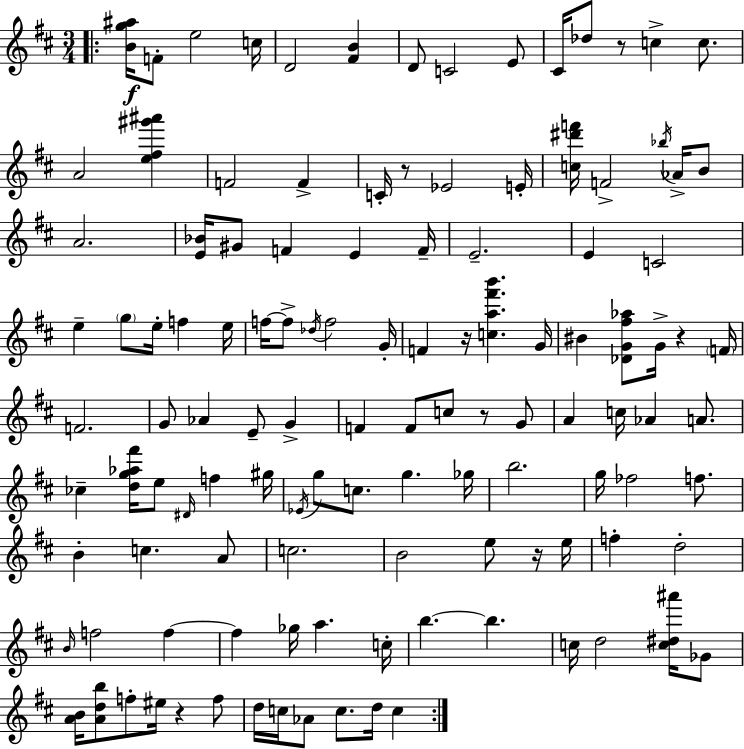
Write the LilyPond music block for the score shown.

{
  \clef treble
  \numericTimeSignature
  \time 3/4
  \key d \major
  \repeat volta 2 { \bar ".|:" <b' g'' ais''>16\f f'8-. e''2 c''16 | d'2 <fis' b'>4 | d'8 c'2 e'8 | cis'16 des''8 r8 c''4-> c''8. | \break a'2 <e'' fis'' gis''' ais'''>4 | f'2 f'4-> | c'16-. r8 ees'2 e'16-. | <c'' dis''' f'''>16 f'2-> \acciaccatura { bes''16 } aes'16-> b'8 | \break a'2. | <e' bes'>16 gis'8 f'4 e'4 f'16-- | e'2.-- | e'4 c'2 | \break e''4-- \parenthesize g''8 e''16-. f''4 e''16 | f''16~ f''8-> \acciaccatura { des''16 } f''2 g'16-. | f'4 r16 <c'' a'' fis''' b'''>4. g'16 | bis'4 <des' g' fis'' aes''>8 g'16-> r4 \parenthesize f'16 | \break f'2. | g'8 aes'4 e'8-- g'4-> | f'4 f'8 c''8 r8 g'8 | a'4 c''16 aes'4 a'8. | \break ces''4-- <d'' g'' aes'' fis'''>16 e''8 \grace { dis'16 } f''4 gis''16 | \acciaccatura { ees'16 } g''8 c''8. g''4. ges''16 | b''2. | g''16 fes''2 f''8. | \break b'4-. c''4. a'8 | c''2. | b'2 e''8 r16 e''16 | f''4-. d''2-. | \break \grace { b'16 } f''2 f''4~ | f''4 ges''16 a''4. c''16-. | b''4.~ b''4. | c''16 d''2 <c'' dis'' ais'''>16 ges'8 | \break <a' b'>16 <a' d'' b''>8 f''8-. eis''16 r4 f''8 | d''16 c''16 aes'8 c''8. d''16 c''4 | }
}